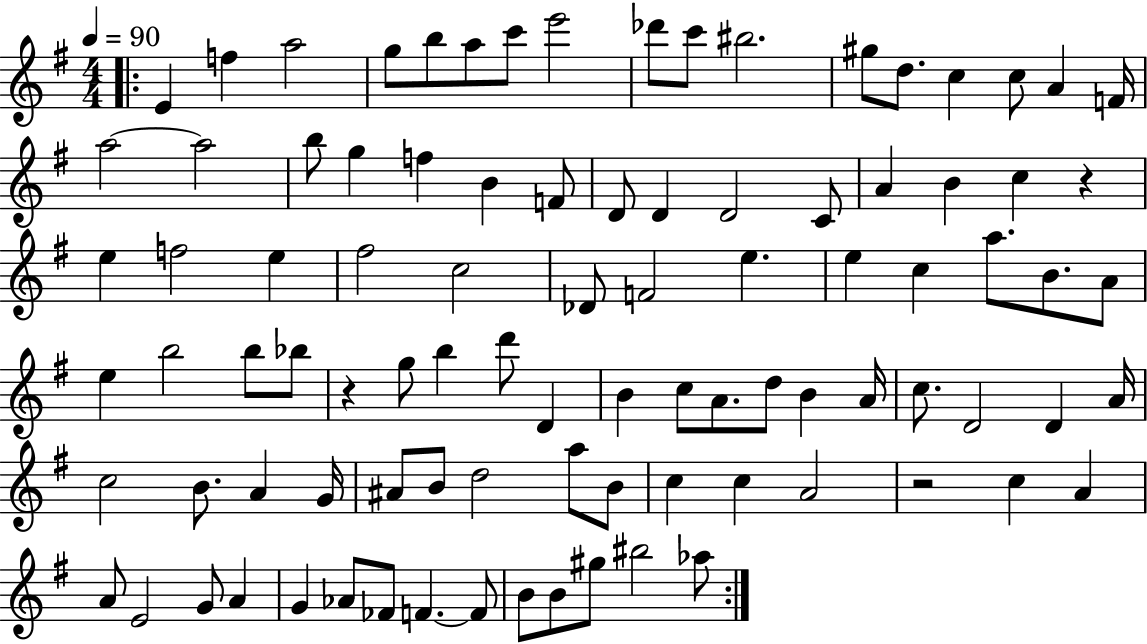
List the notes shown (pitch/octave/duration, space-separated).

E4/q F5/q A5/h G5/e B5/e A5/e C6/e E6/h Db6/e C6/e B#5/h. G#5/e D5/e. C5/q C5/e A4/q F4/s A5/h A5/h B5/e G5/q F5/q B4/q F4/e D4/e D4/q D4/h C4/e A4/q B4/q C5/q R/q E5/q F5/h E5/q F#5/h C5/h Db4/e F4/h E5/q. E5/q C5/q A5/e. B4/e. A4/e E5/q B5/h B5/e Bb5/e R/q G5/e B5/q D6/e D4/q B4/q C5/e A4/e. D5/e B4/q A4/s C5/e. D4/h D4/q A4/s C5/h B4/e. A4/q G4/s A#4/e B4/e D5/h A5/e B4/e C5/q C5/q A4/h R/h C5/q A4/q A4/e E4/h G4/e A4/q G4/q Ab4/e Fb4/e F4/q. F4/e B4/e B4/e G#5/e B#5/h Ab5/e